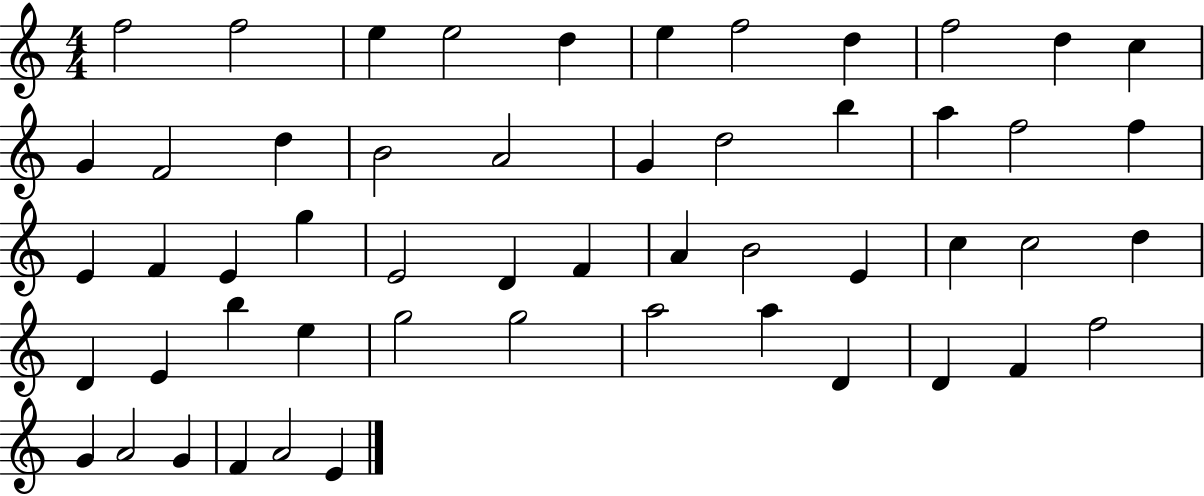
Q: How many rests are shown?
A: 0